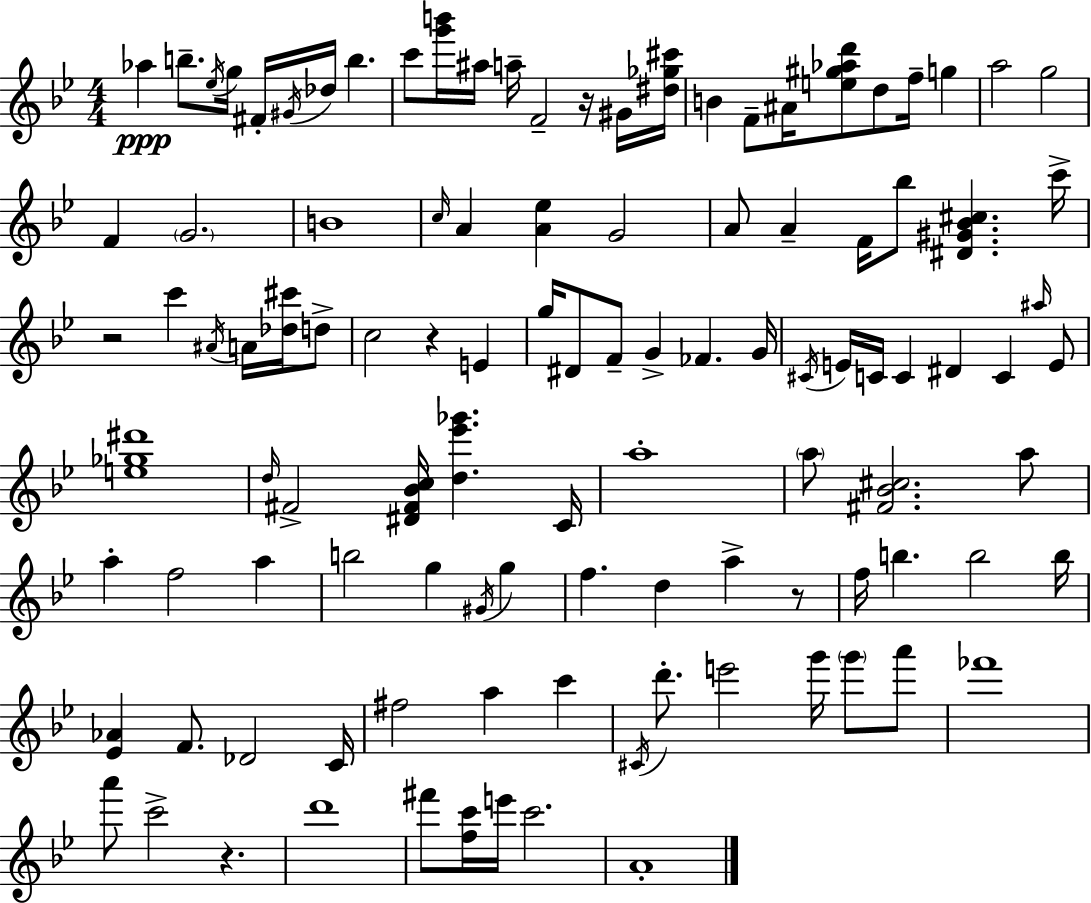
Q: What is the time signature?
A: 4/4